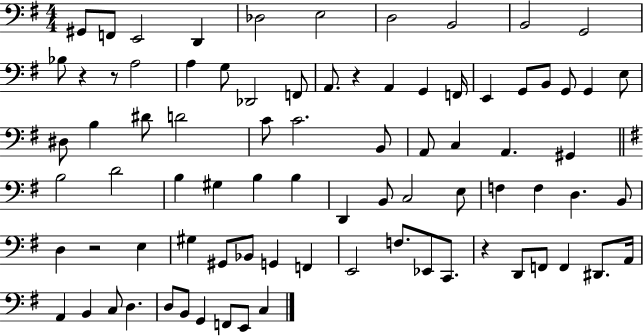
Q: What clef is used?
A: bass